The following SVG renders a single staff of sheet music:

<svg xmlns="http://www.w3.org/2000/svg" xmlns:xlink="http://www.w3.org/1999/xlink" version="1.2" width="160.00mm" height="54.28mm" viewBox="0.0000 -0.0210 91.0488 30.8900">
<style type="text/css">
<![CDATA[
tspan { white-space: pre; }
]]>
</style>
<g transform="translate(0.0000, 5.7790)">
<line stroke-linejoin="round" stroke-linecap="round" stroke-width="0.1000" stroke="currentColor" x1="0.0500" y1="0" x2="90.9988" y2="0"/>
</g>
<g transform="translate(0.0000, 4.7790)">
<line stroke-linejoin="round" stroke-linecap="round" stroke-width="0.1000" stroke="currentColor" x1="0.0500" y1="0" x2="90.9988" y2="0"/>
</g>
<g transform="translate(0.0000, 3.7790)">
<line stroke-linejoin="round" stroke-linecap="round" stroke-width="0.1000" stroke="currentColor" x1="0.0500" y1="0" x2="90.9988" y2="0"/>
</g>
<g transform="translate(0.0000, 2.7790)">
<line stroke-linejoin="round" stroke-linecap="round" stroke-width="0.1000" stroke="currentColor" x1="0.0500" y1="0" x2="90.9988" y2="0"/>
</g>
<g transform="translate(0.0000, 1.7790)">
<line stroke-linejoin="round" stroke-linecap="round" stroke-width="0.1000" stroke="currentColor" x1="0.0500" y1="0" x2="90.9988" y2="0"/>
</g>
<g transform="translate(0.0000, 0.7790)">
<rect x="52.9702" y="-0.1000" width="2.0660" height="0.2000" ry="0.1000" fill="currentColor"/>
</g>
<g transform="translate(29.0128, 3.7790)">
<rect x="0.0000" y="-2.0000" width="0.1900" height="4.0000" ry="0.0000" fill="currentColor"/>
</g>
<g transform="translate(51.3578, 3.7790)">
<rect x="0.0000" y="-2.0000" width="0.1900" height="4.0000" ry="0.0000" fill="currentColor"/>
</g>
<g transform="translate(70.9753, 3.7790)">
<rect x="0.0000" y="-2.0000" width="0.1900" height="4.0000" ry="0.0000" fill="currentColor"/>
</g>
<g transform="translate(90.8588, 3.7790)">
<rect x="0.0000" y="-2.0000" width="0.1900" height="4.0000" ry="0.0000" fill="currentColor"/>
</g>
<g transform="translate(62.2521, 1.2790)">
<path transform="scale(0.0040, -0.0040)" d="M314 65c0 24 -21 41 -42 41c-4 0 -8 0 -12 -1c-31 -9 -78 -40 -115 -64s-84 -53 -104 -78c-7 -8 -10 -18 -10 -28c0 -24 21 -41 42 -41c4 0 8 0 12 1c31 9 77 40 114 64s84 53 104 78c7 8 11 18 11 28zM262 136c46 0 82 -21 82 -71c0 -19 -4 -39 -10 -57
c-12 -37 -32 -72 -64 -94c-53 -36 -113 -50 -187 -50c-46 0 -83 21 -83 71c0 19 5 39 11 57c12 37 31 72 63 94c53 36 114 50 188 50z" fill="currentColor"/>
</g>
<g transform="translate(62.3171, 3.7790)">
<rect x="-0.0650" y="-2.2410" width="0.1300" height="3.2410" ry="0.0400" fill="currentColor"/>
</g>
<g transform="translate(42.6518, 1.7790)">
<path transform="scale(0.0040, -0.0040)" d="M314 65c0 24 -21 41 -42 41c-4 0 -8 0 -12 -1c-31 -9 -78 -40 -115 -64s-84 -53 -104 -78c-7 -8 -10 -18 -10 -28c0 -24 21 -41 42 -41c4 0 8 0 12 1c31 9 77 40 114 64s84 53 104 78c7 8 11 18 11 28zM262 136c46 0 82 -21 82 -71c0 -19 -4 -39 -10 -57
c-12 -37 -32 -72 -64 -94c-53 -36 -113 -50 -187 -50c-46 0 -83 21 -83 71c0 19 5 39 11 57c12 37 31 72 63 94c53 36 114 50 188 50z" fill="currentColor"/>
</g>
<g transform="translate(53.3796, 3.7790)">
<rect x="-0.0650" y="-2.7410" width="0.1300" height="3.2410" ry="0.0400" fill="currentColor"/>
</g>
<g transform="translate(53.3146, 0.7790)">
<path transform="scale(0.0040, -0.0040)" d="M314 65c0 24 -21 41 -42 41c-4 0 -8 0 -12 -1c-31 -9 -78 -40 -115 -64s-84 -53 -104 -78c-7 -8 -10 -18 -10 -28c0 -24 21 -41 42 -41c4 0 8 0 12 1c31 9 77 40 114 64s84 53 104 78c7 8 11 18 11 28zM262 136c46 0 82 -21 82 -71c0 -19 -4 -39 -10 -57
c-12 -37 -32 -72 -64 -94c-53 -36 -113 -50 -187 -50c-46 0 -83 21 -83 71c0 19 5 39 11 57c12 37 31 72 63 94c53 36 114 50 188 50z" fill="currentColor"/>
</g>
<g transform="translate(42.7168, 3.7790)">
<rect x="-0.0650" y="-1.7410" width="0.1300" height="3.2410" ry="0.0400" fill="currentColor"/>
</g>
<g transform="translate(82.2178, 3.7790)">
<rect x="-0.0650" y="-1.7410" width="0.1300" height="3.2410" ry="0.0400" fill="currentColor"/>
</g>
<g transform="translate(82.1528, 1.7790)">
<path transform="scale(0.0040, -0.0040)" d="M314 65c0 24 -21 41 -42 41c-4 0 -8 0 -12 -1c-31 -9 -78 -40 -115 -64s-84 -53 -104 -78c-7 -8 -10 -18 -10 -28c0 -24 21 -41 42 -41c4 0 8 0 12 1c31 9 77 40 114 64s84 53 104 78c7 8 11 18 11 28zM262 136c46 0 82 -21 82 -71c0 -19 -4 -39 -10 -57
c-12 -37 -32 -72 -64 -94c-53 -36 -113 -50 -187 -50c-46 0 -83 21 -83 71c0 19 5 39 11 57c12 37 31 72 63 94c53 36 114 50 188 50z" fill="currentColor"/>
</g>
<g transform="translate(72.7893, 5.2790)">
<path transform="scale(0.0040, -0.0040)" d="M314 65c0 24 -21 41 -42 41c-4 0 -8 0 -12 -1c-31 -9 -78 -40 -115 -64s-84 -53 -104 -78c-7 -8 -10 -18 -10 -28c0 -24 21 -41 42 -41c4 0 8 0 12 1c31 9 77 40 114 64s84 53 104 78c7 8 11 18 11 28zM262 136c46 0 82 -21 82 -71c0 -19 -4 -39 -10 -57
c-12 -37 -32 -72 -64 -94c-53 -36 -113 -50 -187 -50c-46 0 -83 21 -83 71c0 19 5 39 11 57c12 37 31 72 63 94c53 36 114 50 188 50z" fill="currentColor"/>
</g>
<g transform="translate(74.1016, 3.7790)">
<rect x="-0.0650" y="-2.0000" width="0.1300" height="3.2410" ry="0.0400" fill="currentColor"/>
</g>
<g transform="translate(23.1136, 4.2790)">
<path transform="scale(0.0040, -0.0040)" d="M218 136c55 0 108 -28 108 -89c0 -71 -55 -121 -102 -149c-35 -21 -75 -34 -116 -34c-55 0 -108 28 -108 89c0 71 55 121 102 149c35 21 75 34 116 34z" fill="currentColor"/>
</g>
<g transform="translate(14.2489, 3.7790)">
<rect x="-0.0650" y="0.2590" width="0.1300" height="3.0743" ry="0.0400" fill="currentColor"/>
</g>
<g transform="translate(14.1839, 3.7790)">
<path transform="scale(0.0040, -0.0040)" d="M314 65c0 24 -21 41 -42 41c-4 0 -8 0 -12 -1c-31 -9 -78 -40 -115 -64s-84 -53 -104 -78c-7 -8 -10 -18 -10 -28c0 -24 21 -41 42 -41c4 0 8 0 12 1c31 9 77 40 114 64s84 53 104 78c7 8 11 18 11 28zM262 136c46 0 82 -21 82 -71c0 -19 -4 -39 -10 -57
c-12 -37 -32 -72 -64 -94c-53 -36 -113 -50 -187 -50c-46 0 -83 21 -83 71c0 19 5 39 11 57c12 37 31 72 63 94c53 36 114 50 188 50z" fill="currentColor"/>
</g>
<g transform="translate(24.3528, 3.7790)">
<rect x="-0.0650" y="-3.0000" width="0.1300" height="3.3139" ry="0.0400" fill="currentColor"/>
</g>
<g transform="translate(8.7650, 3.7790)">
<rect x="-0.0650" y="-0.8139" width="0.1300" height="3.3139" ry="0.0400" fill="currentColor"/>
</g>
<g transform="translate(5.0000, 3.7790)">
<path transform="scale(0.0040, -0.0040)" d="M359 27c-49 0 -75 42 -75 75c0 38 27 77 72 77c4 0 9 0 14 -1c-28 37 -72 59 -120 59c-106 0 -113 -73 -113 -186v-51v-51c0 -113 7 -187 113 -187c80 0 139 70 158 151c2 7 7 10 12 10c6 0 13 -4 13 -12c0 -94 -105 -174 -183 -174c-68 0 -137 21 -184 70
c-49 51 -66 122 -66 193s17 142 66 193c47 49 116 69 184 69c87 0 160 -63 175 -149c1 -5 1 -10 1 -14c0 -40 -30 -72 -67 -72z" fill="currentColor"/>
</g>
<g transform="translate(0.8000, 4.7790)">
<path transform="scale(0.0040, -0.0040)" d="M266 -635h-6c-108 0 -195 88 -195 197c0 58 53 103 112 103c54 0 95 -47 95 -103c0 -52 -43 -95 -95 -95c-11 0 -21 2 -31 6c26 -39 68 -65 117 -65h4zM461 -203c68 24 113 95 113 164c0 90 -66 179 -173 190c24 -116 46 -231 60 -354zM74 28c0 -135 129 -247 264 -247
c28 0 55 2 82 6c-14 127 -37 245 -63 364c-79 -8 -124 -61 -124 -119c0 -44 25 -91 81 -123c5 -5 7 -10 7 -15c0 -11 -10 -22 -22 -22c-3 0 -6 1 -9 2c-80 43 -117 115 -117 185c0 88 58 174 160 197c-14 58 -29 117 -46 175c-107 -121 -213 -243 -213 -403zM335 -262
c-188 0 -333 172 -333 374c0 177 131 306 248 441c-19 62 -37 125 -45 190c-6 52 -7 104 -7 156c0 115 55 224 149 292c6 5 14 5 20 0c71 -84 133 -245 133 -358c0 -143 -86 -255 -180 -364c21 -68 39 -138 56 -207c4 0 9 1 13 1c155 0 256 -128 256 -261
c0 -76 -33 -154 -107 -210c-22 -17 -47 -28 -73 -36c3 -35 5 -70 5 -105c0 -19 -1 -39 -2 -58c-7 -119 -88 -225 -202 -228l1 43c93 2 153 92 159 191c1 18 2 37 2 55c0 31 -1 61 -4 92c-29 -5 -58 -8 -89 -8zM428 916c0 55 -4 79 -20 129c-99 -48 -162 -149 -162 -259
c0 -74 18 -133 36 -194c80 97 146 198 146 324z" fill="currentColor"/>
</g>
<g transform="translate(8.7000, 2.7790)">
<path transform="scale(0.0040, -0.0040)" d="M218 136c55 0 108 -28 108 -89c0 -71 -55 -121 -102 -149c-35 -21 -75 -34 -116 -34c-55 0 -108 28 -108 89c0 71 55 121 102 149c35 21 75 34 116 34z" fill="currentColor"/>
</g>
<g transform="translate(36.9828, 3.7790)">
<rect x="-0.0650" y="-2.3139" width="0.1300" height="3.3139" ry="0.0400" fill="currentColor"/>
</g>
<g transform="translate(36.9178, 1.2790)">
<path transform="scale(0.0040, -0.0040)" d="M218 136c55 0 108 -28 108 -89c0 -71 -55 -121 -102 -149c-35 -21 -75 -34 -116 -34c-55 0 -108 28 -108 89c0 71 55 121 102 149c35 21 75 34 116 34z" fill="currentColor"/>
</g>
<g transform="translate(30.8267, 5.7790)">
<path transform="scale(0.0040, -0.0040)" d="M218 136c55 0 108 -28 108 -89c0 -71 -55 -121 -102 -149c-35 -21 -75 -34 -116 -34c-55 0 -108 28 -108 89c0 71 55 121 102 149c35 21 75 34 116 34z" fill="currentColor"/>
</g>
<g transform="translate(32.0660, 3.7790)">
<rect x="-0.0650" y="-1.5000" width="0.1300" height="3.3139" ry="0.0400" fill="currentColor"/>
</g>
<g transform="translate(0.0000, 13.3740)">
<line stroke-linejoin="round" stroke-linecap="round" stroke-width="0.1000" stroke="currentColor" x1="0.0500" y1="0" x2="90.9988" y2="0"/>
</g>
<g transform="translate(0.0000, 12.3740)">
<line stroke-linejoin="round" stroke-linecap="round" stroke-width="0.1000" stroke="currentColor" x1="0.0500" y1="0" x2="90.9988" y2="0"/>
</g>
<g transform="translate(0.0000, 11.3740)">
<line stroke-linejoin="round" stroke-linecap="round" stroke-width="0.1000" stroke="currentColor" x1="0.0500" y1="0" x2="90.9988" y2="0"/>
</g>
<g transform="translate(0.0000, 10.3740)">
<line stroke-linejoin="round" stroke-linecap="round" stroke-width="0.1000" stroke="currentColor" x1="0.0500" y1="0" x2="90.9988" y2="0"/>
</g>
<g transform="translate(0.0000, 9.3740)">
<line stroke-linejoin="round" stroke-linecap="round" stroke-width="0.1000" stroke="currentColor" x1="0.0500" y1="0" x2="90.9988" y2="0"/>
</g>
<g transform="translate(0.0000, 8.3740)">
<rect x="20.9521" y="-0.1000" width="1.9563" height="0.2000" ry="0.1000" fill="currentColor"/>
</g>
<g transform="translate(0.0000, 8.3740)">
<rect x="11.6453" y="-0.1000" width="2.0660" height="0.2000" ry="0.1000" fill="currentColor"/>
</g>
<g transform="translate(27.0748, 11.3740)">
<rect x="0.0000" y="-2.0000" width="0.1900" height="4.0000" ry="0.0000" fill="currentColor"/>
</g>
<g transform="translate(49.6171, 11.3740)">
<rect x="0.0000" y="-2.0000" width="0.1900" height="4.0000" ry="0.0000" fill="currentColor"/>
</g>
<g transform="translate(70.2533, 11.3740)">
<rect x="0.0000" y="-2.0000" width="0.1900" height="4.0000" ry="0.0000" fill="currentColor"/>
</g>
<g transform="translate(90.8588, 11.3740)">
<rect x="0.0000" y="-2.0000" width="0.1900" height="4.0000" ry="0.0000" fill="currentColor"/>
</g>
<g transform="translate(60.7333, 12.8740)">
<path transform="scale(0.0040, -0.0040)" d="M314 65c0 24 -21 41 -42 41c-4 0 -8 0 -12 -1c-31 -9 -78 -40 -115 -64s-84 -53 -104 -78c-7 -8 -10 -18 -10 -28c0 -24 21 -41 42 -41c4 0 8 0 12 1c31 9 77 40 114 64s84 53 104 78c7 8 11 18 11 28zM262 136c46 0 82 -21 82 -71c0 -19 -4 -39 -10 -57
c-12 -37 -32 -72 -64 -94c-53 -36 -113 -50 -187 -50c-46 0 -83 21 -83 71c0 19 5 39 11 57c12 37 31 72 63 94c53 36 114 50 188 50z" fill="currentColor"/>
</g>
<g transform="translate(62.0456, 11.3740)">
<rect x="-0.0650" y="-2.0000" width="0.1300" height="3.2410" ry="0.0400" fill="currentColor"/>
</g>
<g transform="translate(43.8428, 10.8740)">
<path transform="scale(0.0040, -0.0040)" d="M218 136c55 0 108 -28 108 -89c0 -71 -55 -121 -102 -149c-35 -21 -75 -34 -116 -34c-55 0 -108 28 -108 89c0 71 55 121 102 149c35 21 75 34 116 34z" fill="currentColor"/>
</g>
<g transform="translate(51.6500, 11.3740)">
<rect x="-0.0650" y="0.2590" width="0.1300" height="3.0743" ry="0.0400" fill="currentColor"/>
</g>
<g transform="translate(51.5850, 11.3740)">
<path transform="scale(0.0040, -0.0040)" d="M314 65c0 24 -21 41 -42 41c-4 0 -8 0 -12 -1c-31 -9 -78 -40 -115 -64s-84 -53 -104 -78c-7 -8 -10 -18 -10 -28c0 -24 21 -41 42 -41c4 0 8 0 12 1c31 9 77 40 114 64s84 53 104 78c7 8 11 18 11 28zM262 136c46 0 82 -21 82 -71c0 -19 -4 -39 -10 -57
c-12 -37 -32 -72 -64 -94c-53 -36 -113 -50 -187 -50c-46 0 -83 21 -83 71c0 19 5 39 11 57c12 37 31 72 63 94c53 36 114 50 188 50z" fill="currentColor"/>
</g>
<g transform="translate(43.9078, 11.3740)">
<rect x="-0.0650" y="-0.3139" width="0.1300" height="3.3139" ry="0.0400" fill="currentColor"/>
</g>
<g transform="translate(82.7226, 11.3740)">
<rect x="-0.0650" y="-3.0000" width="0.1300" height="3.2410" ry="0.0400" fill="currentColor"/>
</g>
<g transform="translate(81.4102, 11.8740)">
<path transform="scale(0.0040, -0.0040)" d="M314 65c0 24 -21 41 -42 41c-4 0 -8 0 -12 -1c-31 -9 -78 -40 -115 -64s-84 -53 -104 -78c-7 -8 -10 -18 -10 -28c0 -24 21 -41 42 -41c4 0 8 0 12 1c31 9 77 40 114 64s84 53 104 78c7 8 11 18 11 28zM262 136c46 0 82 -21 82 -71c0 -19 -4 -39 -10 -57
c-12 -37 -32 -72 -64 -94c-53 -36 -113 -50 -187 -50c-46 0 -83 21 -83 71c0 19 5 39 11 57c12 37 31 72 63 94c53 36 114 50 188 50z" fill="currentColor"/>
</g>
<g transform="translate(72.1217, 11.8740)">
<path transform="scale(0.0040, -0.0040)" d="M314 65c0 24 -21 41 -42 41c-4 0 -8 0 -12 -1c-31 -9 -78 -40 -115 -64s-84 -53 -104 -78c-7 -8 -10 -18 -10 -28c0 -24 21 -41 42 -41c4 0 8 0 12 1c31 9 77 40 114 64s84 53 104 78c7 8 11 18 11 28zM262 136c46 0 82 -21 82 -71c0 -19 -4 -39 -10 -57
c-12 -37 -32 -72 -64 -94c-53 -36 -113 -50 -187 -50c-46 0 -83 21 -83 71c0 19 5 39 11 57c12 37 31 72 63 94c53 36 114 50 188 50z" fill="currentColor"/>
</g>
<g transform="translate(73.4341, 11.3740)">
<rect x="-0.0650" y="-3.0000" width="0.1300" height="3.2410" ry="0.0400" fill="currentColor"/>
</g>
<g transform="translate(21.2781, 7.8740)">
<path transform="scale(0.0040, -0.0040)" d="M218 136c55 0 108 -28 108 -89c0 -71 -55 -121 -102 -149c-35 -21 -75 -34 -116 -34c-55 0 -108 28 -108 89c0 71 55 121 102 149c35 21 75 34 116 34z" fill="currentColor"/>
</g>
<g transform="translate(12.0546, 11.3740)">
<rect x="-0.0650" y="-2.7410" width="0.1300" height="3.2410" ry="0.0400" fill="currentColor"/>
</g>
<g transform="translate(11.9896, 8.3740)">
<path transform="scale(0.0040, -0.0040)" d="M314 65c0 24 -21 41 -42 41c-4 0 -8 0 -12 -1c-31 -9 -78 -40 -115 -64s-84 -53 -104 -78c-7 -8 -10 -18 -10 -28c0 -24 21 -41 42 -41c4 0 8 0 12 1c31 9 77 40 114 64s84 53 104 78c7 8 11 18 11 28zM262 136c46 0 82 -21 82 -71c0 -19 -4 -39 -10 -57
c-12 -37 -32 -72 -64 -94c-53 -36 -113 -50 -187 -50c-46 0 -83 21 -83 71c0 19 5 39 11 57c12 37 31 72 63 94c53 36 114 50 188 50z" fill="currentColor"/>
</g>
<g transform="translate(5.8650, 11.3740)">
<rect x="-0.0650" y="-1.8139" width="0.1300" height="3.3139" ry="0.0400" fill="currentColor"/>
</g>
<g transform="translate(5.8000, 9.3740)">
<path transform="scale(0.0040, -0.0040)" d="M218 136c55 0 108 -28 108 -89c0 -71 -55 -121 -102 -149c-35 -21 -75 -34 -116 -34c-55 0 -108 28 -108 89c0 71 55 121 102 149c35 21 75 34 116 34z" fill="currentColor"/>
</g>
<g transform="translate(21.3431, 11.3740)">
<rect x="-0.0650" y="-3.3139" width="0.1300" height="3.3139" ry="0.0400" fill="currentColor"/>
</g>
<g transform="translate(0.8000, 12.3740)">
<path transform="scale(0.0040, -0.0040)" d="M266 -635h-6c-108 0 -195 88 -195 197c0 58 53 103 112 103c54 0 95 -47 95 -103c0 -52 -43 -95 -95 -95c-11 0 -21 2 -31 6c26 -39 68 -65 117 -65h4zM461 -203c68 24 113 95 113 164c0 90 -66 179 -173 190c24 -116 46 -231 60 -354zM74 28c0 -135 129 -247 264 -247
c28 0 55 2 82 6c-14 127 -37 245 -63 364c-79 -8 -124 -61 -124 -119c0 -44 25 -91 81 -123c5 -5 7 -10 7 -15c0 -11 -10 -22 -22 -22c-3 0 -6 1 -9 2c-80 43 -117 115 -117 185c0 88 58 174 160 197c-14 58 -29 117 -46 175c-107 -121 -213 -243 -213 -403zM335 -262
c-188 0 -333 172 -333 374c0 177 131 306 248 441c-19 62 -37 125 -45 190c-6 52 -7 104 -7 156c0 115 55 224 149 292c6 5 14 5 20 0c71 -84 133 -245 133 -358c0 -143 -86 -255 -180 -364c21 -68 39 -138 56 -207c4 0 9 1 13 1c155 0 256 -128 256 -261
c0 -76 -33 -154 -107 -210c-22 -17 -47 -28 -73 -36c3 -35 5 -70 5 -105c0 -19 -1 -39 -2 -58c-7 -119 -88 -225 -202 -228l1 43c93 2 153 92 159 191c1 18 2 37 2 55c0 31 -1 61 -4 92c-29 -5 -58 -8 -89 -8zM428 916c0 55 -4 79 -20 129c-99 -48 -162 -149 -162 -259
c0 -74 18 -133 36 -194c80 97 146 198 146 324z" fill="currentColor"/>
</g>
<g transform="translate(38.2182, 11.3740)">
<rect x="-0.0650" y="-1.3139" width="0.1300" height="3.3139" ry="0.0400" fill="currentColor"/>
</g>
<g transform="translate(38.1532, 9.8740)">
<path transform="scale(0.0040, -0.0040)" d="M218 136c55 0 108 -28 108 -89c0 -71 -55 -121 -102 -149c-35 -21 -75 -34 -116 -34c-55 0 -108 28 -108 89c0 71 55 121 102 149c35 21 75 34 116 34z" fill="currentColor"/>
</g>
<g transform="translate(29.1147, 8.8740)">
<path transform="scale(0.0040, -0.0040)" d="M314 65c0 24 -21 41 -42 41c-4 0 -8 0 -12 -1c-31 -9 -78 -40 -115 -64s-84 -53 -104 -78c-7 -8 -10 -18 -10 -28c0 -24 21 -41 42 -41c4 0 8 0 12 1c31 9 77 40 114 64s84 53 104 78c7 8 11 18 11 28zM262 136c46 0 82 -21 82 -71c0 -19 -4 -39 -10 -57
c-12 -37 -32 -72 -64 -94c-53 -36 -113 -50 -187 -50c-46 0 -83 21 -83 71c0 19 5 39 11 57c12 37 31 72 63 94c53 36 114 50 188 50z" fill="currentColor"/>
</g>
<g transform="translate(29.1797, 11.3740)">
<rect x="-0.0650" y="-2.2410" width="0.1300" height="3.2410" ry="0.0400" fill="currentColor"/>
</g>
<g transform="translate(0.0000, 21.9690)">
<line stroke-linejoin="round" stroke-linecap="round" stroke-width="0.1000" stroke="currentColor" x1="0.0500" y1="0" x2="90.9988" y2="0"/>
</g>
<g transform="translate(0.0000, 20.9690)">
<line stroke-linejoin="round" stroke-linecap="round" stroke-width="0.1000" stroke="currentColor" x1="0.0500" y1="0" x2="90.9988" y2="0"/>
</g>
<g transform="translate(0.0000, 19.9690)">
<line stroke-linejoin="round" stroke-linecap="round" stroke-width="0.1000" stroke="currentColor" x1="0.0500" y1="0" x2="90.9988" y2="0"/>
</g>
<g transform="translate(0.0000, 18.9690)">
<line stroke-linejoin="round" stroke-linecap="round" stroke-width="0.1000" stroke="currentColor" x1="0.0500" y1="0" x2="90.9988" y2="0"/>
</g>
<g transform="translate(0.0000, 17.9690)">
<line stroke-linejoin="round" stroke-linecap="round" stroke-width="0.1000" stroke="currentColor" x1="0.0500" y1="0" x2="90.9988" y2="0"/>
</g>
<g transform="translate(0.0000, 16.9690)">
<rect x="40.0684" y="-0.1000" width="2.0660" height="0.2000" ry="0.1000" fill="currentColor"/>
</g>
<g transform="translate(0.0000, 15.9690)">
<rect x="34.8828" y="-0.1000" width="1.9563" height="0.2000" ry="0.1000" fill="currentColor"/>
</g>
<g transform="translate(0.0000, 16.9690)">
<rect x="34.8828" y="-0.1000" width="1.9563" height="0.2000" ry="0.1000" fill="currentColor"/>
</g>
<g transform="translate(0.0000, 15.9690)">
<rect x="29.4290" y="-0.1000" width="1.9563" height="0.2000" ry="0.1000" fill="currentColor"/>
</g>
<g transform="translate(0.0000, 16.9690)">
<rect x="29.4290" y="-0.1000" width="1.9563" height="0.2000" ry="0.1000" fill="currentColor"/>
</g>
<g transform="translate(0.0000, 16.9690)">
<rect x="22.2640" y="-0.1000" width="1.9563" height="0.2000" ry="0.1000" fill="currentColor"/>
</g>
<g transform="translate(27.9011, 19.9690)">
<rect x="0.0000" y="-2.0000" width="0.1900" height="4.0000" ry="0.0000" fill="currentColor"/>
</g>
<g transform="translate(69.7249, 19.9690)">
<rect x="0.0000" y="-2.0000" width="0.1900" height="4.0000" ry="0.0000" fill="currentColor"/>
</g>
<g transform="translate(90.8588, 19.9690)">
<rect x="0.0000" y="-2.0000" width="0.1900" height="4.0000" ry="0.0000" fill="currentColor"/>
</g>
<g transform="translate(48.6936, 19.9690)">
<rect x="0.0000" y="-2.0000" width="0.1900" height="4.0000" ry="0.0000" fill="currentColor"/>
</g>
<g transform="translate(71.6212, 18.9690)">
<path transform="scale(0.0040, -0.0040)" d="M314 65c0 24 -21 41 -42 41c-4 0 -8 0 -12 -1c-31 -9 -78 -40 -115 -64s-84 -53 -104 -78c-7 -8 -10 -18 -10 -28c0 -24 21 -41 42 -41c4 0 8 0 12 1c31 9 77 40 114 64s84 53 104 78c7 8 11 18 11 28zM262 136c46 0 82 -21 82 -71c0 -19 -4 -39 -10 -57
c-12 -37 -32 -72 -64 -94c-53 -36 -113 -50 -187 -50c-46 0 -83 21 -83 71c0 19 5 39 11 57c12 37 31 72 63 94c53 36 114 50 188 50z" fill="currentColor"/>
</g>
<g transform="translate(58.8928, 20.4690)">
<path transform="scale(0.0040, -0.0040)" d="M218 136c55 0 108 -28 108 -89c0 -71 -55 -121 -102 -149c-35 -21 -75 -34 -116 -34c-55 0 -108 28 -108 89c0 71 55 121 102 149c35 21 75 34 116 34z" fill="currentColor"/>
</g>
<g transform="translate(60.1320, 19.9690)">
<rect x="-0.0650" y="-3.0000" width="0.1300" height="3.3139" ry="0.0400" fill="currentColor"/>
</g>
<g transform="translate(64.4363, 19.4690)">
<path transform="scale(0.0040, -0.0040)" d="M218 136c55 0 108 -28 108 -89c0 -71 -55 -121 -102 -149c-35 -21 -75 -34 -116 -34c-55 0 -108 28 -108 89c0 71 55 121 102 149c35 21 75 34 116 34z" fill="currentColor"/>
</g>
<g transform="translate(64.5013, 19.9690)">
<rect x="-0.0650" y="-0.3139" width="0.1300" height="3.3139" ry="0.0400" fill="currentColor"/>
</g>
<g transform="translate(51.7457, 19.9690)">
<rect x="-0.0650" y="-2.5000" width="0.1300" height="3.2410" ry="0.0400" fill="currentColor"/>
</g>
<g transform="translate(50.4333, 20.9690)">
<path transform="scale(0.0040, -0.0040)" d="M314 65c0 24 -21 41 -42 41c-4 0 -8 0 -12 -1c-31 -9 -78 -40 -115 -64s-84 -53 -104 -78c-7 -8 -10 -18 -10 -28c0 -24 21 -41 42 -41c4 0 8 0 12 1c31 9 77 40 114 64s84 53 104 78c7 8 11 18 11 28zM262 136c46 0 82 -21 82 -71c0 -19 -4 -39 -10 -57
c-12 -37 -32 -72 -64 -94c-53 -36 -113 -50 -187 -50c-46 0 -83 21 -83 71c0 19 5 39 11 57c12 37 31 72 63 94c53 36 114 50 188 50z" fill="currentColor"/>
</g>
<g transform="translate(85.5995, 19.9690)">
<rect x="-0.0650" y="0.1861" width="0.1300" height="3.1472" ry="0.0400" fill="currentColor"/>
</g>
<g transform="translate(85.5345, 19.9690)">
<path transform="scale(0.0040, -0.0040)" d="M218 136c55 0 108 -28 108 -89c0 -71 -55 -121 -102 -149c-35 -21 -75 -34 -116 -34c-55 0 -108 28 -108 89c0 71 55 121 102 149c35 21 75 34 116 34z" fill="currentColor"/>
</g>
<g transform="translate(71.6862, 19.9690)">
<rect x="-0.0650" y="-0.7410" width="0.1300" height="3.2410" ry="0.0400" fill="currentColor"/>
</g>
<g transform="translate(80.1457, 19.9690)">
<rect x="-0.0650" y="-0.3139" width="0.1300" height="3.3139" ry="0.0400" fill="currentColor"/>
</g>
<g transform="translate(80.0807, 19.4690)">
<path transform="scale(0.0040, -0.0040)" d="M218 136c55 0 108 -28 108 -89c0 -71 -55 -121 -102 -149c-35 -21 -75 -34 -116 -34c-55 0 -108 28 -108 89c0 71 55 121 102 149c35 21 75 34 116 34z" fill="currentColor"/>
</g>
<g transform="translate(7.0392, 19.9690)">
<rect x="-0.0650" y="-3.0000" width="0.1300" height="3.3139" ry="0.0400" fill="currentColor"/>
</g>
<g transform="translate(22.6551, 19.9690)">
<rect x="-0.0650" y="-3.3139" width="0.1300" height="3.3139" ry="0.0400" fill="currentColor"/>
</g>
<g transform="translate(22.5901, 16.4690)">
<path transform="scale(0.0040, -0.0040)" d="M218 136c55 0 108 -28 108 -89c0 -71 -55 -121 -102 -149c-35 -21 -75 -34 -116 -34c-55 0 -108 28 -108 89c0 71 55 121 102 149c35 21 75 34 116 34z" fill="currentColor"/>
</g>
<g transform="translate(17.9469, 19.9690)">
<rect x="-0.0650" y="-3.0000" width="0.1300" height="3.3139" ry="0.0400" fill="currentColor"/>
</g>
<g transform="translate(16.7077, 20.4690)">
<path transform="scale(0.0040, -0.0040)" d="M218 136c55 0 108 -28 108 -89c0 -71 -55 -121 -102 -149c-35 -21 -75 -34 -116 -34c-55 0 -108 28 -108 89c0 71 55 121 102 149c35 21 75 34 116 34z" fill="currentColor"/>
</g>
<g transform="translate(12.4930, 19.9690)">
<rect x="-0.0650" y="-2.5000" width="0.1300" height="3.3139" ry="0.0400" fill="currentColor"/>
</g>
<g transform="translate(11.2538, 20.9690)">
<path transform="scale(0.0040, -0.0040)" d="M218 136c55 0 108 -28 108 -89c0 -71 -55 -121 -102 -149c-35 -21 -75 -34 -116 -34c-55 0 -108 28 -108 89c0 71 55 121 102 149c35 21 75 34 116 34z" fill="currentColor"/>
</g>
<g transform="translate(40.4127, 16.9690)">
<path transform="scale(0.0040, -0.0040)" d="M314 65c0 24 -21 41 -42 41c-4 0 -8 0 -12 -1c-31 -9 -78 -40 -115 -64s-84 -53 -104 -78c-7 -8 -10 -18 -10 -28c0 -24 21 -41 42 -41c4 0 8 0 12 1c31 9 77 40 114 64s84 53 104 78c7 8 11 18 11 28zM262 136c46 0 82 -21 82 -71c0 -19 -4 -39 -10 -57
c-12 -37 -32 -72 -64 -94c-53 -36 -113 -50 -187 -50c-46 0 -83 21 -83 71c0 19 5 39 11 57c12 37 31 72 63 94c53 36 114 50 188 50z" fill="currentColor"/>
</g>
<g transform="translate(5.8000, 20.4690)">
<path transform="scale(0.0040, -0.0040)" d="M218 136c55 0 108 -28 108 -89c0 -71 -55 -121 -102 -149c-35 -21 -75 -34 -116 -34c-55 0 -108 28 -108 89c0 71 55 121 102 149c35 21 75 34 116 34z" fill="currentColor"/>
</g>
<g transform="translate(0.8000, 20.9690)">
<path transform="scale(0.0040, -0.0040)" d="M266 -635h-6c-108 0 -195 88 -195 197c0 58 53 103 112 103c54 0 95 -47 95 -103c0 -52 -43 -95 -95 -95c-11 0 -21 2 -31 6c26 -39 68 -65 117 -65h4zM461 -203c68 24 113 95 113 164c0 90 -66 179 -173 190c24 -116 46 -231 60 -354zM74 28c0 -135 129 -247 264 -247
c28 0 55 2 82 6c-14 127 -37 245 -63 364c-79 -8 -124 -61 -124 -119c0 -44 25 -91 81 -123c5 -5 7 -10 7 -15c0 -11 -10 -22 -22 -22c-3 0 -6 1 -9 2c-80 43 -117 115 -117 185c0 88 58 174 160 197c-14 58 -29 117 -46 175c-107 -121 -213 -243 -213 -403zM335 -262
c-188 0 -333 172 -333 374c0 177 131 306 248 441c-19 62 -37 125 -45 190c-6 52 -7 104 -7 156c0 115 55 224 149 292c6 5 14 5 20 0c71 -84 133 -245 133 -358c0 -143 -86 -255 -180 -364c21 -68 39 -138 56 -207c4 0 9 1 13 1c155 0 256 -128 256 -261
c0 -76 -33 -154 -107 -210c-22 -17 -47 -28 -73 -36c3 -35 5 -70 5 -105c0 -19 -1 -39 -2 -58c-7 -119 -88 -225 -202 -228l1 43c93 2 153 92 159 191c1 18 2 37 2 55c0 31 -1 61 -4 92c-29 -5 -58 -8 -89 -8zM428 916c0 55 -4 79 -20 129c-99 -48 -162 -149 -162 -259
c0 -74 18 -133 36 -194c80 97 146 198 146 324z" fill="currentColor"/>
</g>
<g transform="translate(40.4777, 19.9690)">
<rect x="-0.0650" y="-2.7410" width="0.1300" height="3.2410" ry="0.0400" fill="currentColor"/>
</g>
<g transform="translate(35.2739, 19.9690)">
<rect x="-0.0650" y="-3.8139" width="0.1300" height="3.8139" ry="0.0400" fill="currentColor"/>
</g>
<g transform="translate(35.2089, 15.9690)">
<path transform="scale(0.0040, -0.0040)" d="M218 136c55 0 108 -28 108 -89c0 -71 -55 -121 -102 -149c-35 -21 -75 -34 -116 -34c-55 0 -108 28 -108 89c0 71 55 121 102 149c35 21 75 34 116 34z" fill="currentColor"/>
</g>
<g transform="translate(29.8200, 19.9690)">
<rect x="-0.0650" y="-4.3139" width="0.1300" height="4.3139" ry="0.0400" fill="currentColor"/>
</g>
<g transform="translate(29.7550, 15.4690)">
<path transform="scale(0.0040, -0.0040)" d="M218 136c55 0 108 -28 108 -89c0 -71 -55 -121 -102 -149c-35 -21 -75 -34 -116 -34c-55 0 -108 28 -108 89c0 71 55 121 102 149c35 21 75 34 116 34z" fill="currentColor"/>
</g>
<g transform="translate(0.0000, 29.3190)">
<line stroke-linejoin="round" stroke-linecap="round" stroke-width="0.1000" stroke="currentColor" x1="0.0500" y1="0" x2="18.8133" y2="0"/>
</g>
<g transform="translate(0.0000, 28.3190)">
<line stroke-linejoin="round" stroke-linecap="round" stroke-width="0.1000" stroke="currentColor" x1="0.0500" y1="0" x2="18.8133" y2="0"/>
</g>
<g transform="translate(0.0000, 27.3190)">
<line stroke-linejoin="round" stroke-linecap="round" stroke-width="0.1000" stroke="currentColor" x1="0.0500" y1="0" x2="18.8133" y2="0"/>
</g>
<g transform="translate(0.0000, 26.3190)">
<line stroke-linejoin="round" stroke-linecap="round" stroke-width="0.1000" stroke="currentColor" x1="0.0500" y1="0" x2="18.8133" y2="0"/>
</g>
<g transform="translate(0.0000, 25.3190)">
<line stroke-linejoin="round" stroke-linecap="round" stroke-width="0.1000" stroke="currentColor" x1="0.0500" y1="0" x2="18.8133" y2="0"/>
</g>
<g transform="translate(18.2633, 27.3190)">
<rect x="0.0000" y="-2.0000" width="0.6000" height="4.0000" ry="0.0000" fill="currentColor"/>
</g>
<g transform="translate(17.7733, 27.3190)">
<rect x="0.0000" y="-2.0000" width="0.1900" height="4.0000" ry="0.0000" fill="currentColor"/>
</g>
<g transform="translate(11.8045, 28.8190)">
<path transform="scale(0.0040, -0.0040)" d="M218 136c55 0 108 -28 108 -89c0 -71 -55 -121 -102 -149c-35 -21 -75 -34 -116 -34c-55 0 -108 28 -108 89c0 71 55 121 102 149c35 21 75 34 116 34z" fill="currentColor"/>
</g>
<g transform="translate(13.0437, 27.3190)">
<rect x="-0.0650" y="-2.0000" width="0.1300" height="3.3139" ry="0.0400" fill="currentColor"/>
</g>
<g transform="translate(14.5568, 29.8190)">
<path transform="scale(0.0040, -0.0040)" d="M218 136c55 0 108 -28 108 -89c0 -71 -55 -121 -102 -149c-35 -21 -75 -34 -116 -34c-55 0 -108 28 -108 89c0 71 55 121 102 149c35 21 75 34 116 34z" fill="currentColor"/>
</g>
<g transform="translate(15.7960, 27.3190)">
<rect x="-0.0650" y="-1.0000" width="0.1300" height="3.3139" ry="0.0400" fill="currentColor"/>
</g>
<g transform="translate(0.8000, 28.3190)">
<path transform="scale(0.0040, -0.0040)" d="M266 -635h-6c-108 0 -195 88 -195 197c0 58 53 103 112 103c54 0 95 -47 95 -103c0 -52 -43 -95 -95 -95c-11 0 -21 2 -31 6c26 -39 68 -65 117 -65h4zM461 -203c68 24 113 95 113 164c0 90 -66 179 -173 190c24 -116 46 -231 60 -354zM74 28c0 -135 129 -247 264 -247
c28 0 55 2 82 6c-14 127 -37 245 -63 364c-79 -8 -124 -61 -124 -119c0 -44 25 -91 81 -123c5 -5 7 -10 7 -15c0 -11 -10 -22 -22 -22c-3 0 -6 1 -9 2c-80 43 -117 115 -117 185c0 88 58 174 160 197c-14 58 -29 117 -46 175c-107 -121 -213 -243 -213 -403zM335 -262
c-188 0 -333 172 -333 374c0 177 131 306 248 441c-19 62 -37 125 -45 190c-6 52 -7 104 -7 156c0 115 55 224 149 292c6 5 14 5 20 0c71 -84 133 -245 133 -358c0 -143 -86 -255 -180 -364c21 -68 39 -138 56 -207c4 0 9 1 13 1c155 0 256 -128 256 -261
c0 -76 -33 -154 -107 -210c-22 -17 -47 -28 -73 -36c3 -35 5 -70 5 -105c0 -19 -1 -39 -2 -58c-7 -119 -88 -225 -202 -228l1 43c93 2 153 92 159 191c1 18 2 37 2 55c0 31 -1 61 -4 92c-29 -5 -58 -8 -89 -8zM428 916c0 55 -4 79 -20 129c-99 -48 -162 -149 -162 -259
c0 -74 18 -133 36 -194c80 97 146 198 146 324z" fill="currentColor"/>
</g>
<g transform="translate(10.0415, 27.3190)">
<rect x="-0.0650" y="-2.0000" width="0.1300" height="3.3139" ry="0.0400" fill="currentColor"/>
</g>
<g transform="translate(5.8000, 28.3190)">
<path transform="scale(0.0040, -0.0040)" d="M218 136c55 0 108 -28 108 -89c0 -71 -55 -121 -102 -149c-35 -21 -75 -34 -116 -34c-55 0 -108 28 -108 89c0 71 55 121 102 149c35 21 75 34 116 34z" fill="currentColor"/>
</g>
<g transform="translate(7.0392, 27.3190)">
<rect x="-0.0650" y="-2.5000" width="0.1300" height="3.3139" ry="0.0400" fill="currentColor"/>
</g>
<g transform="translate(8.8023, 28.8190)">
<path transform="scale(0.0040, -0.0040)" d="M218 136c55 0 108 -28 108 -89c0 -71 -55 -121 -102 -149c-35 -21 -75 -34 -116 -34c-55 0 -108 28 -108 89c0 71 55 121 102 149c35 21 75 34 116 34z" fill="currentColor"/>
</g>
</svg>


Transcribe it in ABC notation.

X:1
T:
M:C
L:1/8
K:C
d2 B4 A2 | E2 g2 f4 | a4 g4 | F4 f4 |
f2 a4 b2 | g4 e2 c2 | B4 F4 | A4 A4 |
A2 G2 A2 b2 | d'2 c'2 a4 | G4 A2 c2 | d4 c2 B2 |
G2 F2 F2 D2 |]